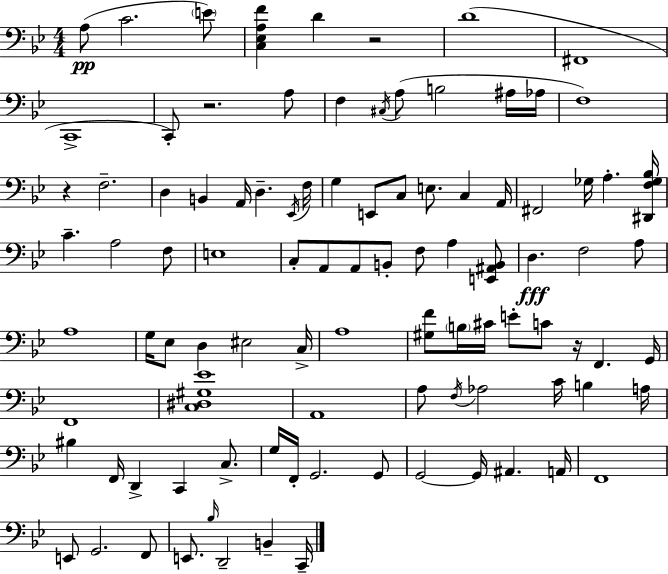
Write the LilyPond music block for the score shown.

{
  \clef bass
  \numericTimeSignature
  \time 4/4
  \key g \minor
  a8(\pp c'2. \parenthesize e'8) | <c ees a f'>4 d'4 r2 | d'1( | fis,1 | \break c,1-> | c,8-.) r2. a8 | f4 \acciaccatura { cis16 }( a8 b2 ais16 aes16 | f1) | \break r4 f2.-- | d4 b,4 a,16 d4.-- \acciaccatura { ees,16 } f16 | g4 e,8 c8 e8. c4 a,16 | fis,2 ges16 a4.-. <dis, f ges bes>16 | \break c'4.-- a2 f8 | e1 | c8-. a,8 a,8 b,8-. f8 a4 <e, ais, b,>8 | d4.\fff f2 a8 | \break a1 | g16 ees8 d4 eis2 c16-> | a1 | <gis f'>8 \parenthesize b16 cis'16 e'8-. c'8 r16 f,4. g,16 | \break f,1 | <c dis gis ees'>1 | a,1 | a8 \acciaccatura { f16 } aes2 c'16 b4 a16 | \break bis4 f,16 d,4-> c,4 c8.-> | g16 f,16-. g,2. g,8 | g,2~ g,16 ais,4. a,16 | f,1 | \break e,8 g,2. f,8 | e,8. \grace { bes16 } d,2-- b,4-- c,16-- | \bar "|."
}